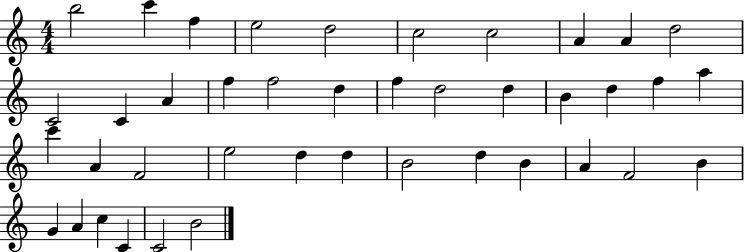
X:1
T:
M:4/4
L:1/8
K:C
b4 c'2 f2 | e4 d4 | c4 c4 | A2 A2 d4 |
C4 C2 A2 | f2 f4 d2 | f2 d4 d2 | B2 d2 f2 a2 |
c'2 A2 F4 | e4 d2 d2 | B4 d2 B2 | A2 F4 B2 |
G2 A2 c2 C2 | C4 B4 |]